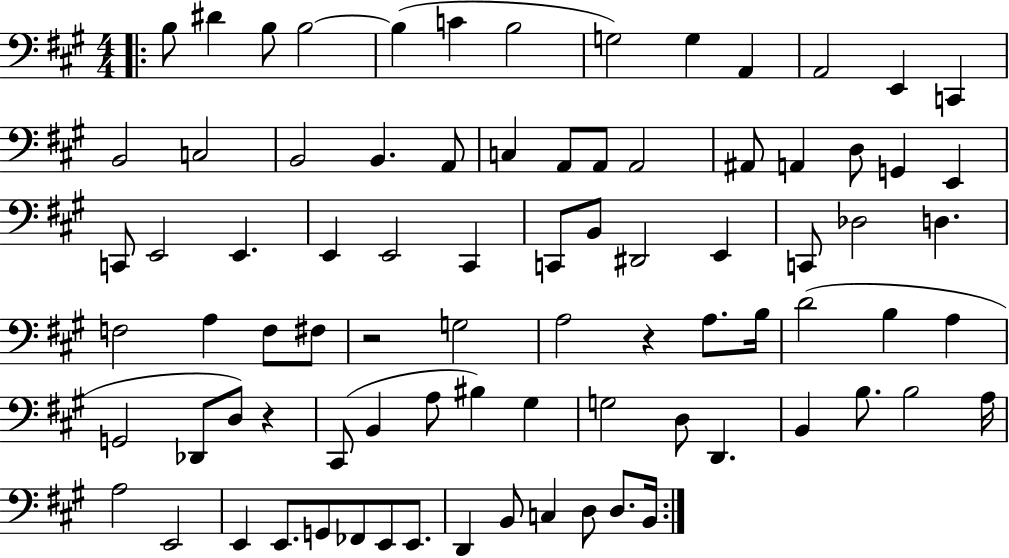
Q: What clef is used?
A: bass